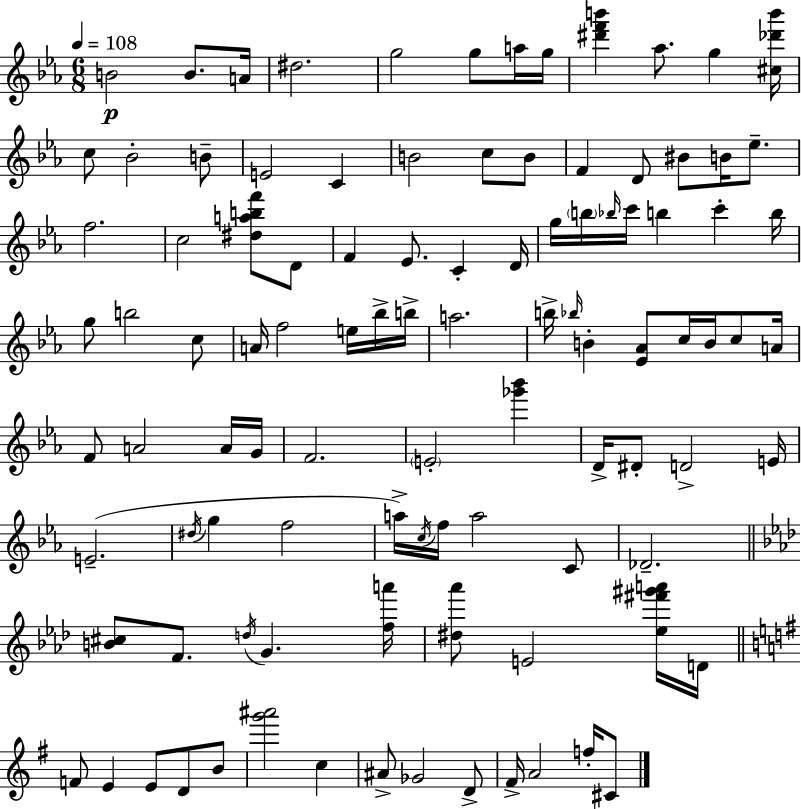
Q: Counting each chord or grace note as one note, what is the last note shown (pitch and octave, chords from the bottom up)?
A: C#4